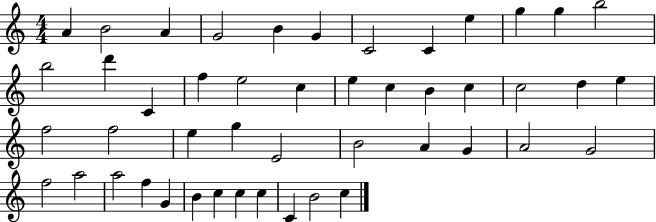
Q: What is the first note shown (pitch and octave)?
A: A4